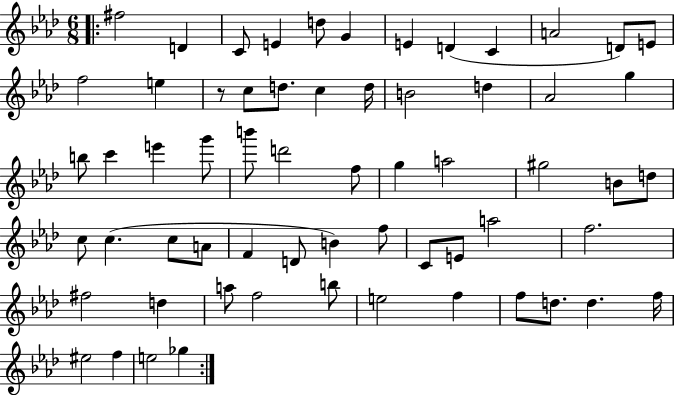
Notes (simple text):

F#5/h D4/q C4/e E4/q D5/e G4/q E4/q D4/q C4/q A4/h D4/e E4/e F5/h E5/q R/e C5/e D5/e. C5/q D5/s B4/h D5/q Ab4/h G5/q B5/e C6/q E6/q G6/e B6/e D6/h F5/e G5/q A5/h G#5/h B4/e D5/e C5/e C5/q. C5/e A4/e F4/q D4/e B4/q F5/e C4/e E4/e A5/h F5/h. F#5/h D5/q A5/e F5/h B5/e E5/h F5/q F5/e D5/e. D5/q. F5/s E#5/h F5/q E5/h Gb5/q